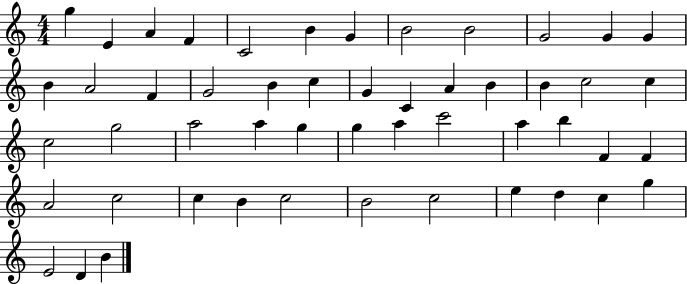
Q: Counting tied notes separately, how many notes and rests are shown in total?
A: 51